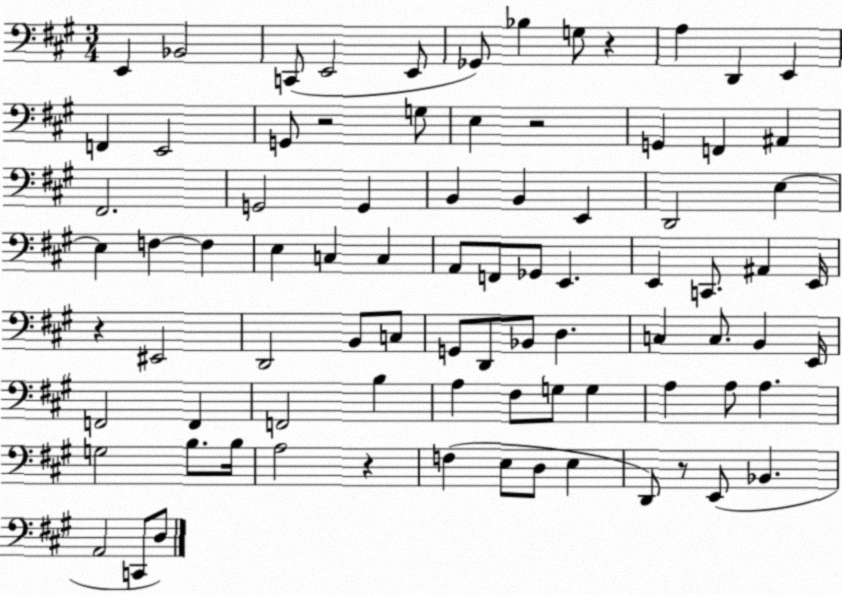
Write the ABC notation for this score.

X:1
T:
M:3/4
L:1/8
K:A clef=bass
E,,2 _B,,4 | (=C,, E,,4 E,, | _G,,) _B,2 =G, z2 | A,2 D,,2 E,,2 |
=F,,2 E,,4 | =G,, z4 =G, | E,2 z4 | =G,,2 =F,,2 ^A,,2 |
F,,6 | =G,,4 =G,,2 | B,,2 B,,2 E,,2 | D,,4 E,2- |
E,2 =F,2- =F,2 | E,2 =C,2 =C,2 | A,, =F,, _G,, E,,3 | E,,2 =C,,3/2 ^A,,2 E,,/2 |
z2 ^E,,4 | D,,4 B,, =C, | =G,, D,, _B,, D,3 | =C,2 =C,3/2 B,,2 E,,/2 |
=F,,4 =F,,2 | =F,,4 B,2 | A,2 F, =G, =G,2 | A,2 A, A,3 |
=G,4 B,3/2 B,/2 | A,4 z2 | (=F,2 E, D, E,2 | D,,) z (E,, _B,,3 |
A,,4 =C,, D,) |]